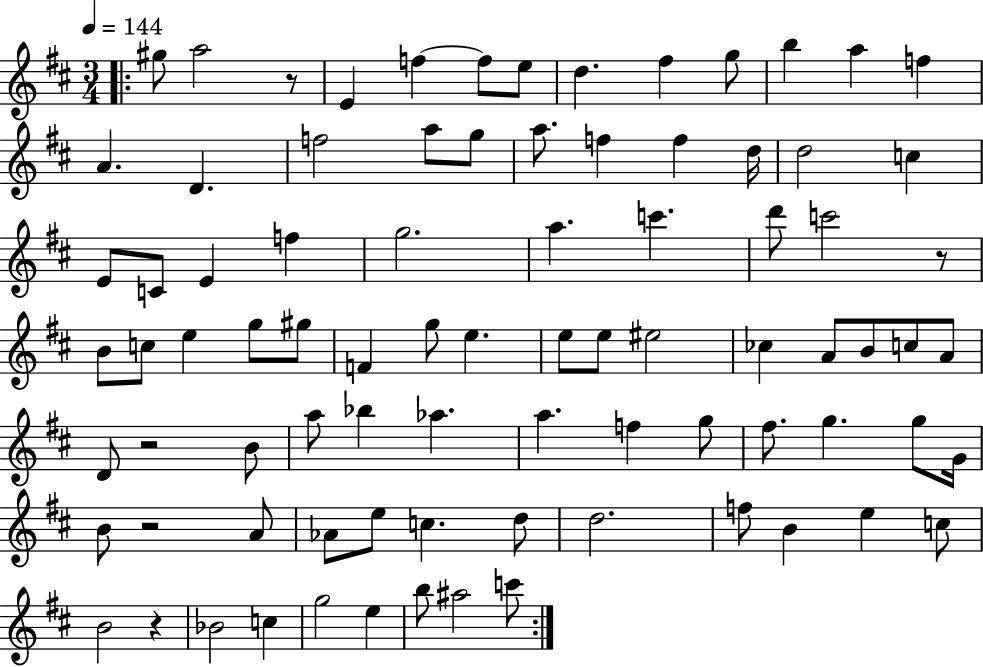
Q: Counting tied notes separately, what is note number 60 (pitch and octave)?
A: G4